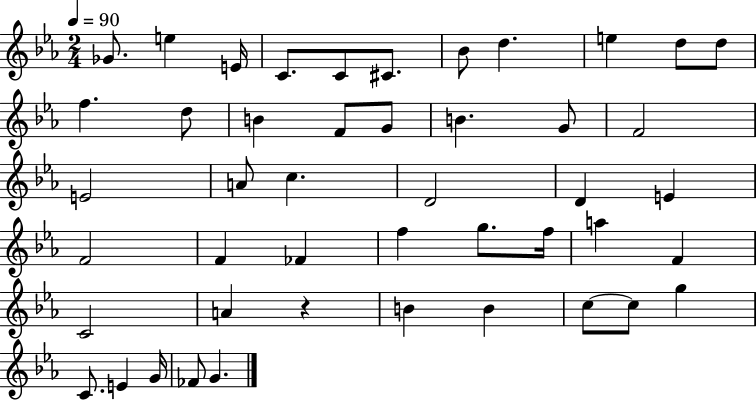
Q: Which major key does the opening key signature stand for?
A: Eb major